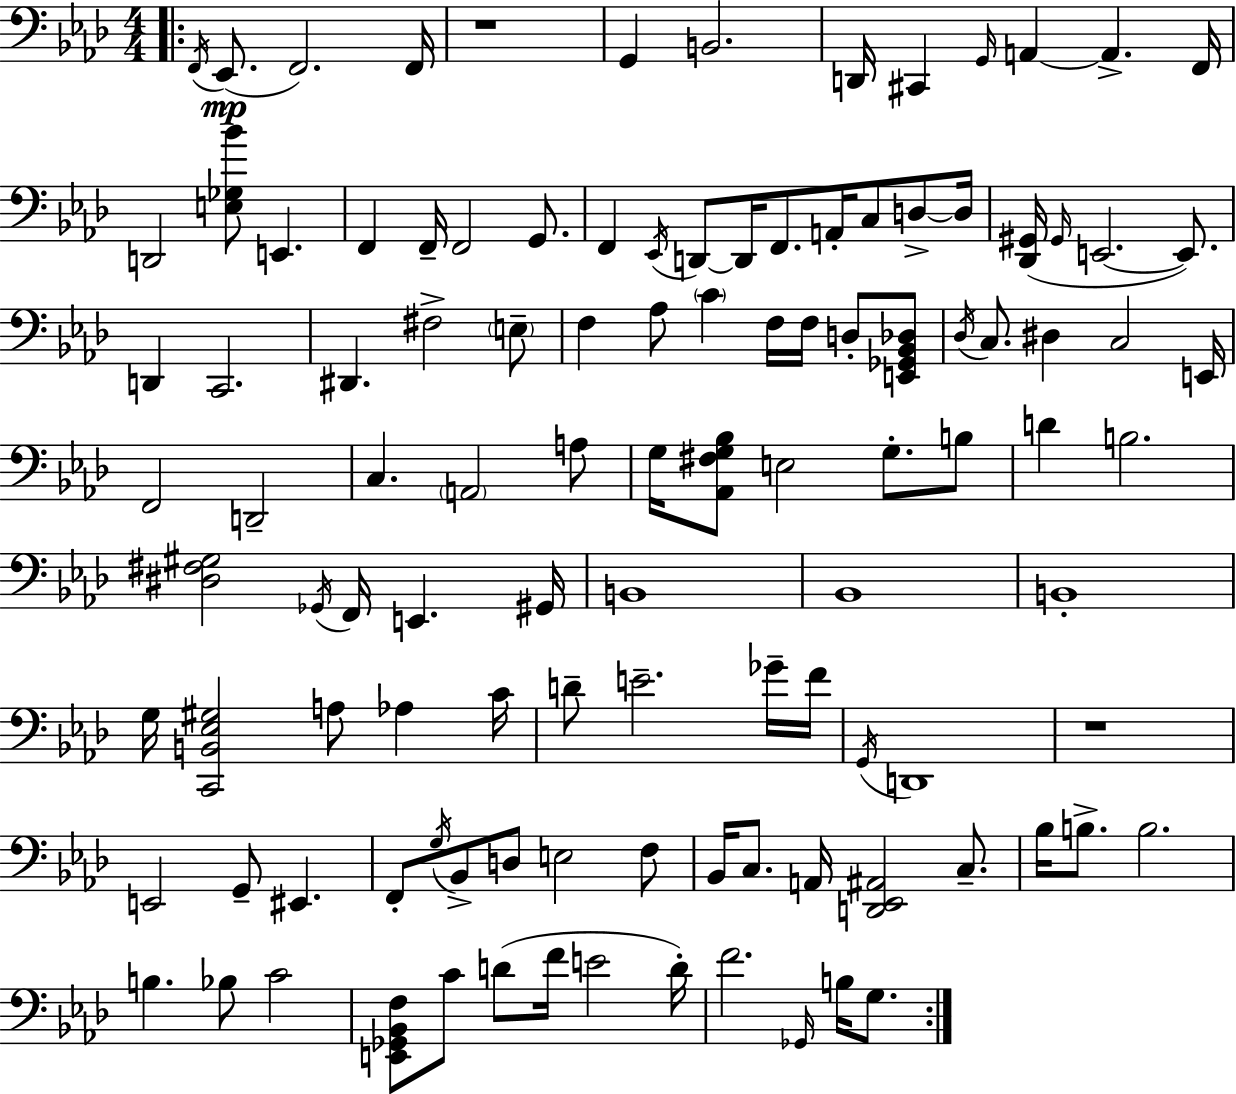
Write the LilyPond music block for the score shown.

{
  \clef bass
  \numericTimeSignature
  \time 4/4
  \key f \minor
  \repeat volta 2 { \bar ".|:" \acciaccatura { f,16 }(\mp ees,8. f,2.) f,16 | r1 | g,4 b,2. | d,16 cis,4 \grace { g,16 } a,4~ a,4.-> f,16 | \break d,2 <e ges bes'>8 e,4. | f,4 f,16-- f,2 g,8. | f,4 \acciaccatura { ees,16 } d,8~ d,16 f,8. a,16-. c8 d8->~ d16 | <des, gis,>16( \grace { gis,16 } e,2.~ e,8.) | \break d,4 c,2. | dis,4. fis2-> \parenthesize e8-- | f4 aes8 \parenthesize c'4 f16 f16 d8-. <e, ges, bes, des>8 | \acciaccatura { des16 } c8. dis4 c2 e,16 | \break f,2 d,2-- | c4. \parenthesize a,2 a8 | g16 <aes, fis g bes>8 e2 g8.-. b8 | d'4 b2. | \break <dis fis gis>2 \acciaccatura { ges,16 } f,16 e,4. gis,16 | b,1 | bes,1 | b,1-. | \break g16 <c, b, ees gis>2 a8 aes4 c'16 | d'8-- e'2.-- ges'16-- f'16 | \acciaccatura { g,16 } d,1 | r1 | \break e,2 g,8-- eis,4. | f,8-. \acciaccatura { g16 } bes,8-> d8 e2 f8 | bes,16 c8. a,16 <d, ees, ais,>2 c8.-- | bes16 b8.-> b2. | \break b4. bes8 c'2 | <e, ges, bes, f>8 c'8 d'8( f'16 e'2 d'16-.) | f'2. \grace { ges,16 } b16 g8. | }
}